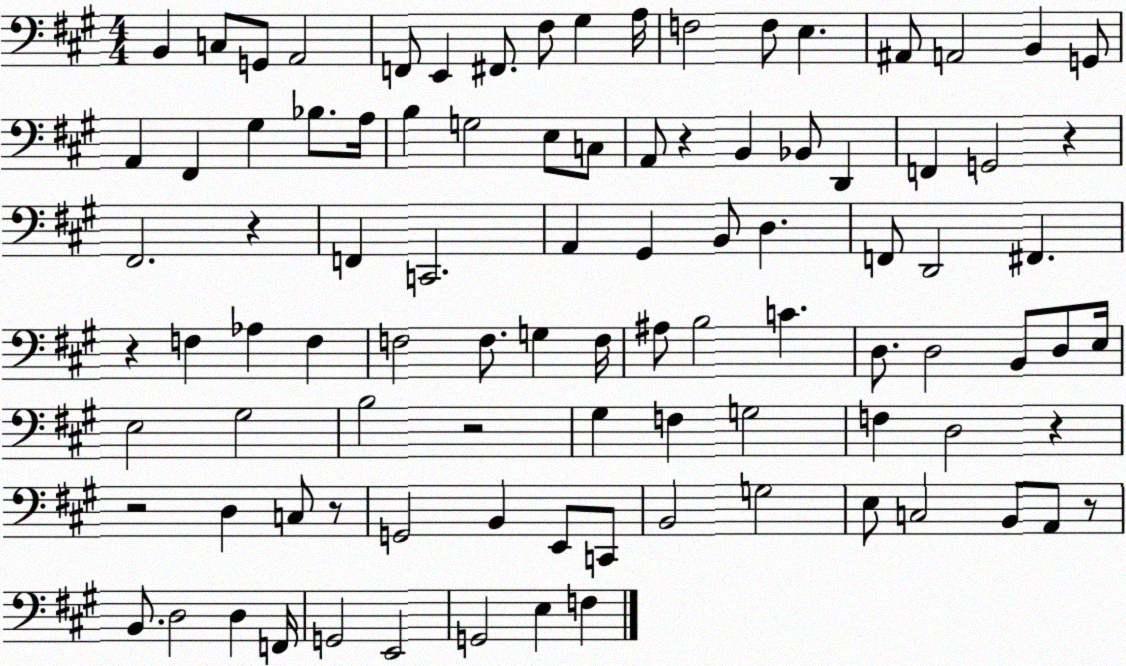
X:1
T:
M:4/4
L:1/8
K:A clef=bass
B,,2 =C, =G,, A,,4 | =F,, E,,2 ^F,,3/2 ^F, G,2 A,/2 | =F,4 =F, E,3 | ^A,, =A,,4 B,,2 =G,, |
A,,2 F,,2 G,2 _B,3/2 A,/2 | B,2 =G,4 E, =C, | A,, z2 B,,2 _B,, D,,2 | =F,,2 =G,,4 z2 |
F,,6 z2 | =F,,2 =C,,6 | A,,2 G,,2 B,, D,3 | =F,, D,,4 ^F,,3 |
z2 =F,2 _A,2 =F,2 | =F,4 =F,3/2 =G,2 =F,/2 | ^A, B,4 =C3 | D,3/2 D,4 B,, D, E,/2 |
E,4 G,4 | B,4 z4 | G,2 =F,2 =G,4 | =F,2 D,4 z2 |
z4 D,2 =C, z | =G,,4 B,,2 E,, =C,, | B,,4 =G,4 | E, =C,4 B,, A,, z |
B,,3/2 D,4 D,2 =F,,/2 | =G,,4 E,,4 | =G,,4 E,2 =F,2 |]